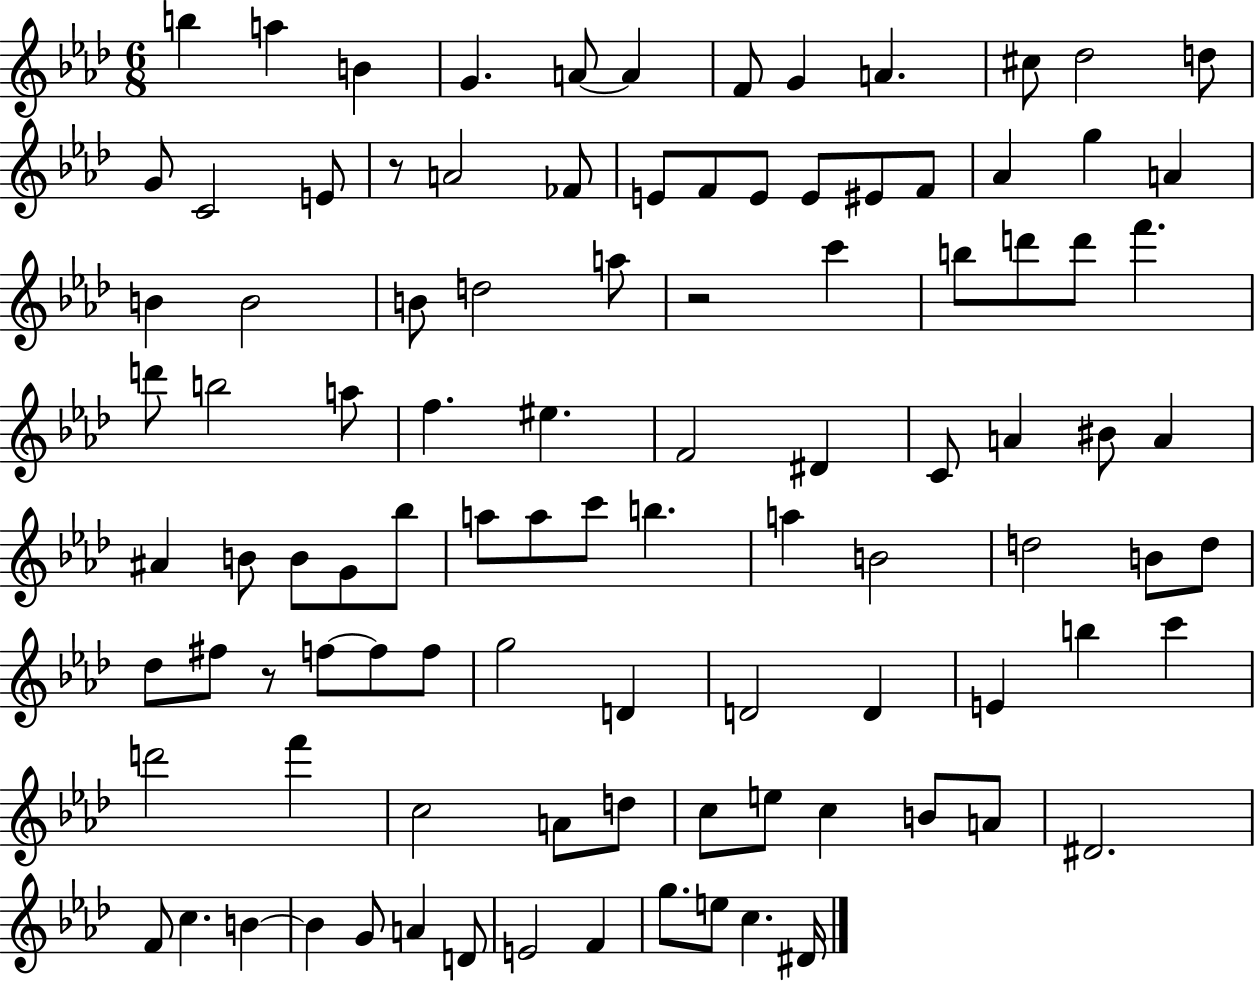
X:1
T:
M:6/8
L:1/8
K:Ab
=b2 =a2 =B2 | G3 =A- =A2 | F G2 =A3 | ^c d4 =d |
G C4 =E | z =A4 _F | =E F =E =E ^E F | A2 g2 =A2 |
=B2 =B4 | =B =d4 =a | z4 c'2 | =b =d' =d' f'3 |
=d' =b4 =a | f3 ^e3 | F4 ^D2 | C =A2 ^B =A2 |
^A2 =B =B G _b | =a =a c' =b3 | =a2 =B4 | =d4 =B =d |
d ^f z =f- =f =f | g4 =D2 | =D4 =D2 | =E2 =b2 c'2 |
=d'4 f'2 | c4 =A =d | c =e c2 =B =A | ^D6 |
F c3 =B2- | =B2 G =A2 =D | =E4 F2 | g3/2 =e c3 ^D/2 |]